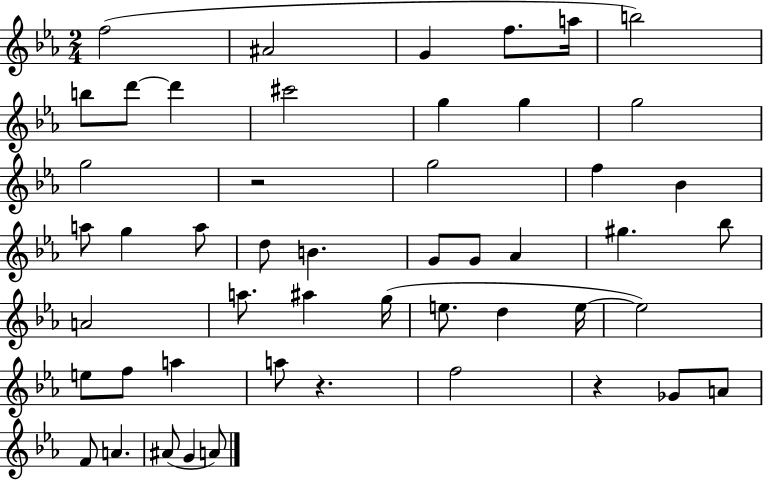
X:1
T:
M:2/4
L:1/8
K:Eb
(f4 | ^A4 | G2 f3/2 =a/2 | =b4) |
=b d'- d'2 | ^c'4 | g2 g2 | g4 |
g4 | z4 | g4 | f2 B2 |
=a g2 =a | d =B3 | G G A2 | ^g3 b |
=A4 | =a3/2 ^a2 (g/2 | =e3/2 d2 =e/2- | =e4) |
=e f =a2 | =a z3 | f4 | z2 _G =A |
F =A3 | (^A G2 =A) |]